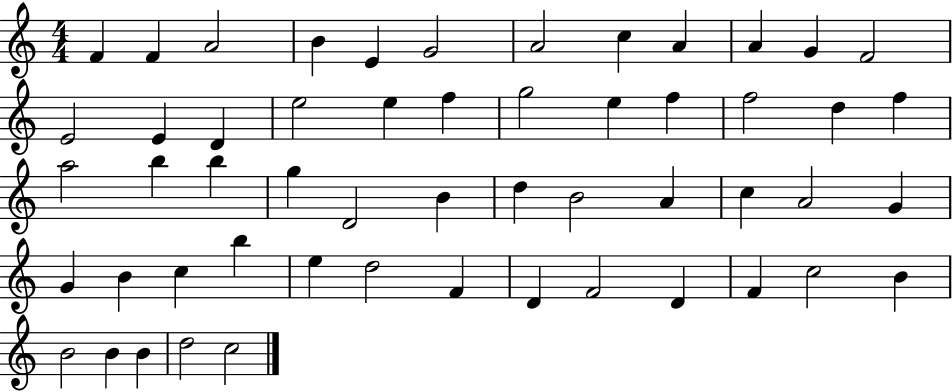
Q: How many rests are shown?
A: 0